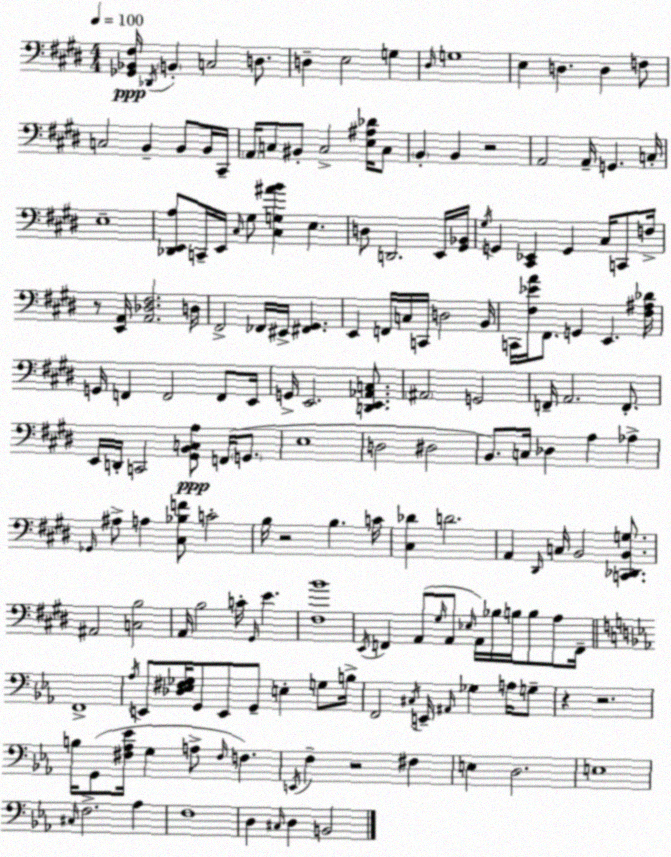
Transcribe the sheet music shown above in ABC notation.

X:1
T:
M:4/4
L:1/8
Q:1/4=100
K:E clef=bass
!ppp![_G,,_B,,F,]/2 {/_D,,/2} .=B,,2 =C,4 =D,3/2 | !tenuto!=D,2 E,4 =G,2 | {D,/2} =G,8 | E,2 =D,3 =D,2 =F, |
=C,4 !tenuto!B,,2 B,, B,,/2 !tenuto!^C,,/2 | A,,/2 =C, .^B,, !accent!=C,4 [E,^A,_D]/2 =C, | .B,,2 B,,2 z4 | A,,4 !tenuto!A,,/2 =G,,3 .=C,/2 |
!tenuto!E,8 | [_D,,E,,A,] !tenuto!=C,,/2 E,,/2 {^C,/2} G, [^C,=G,^AB]2 E,3 | =D, =D,,6 E,,/2 [G,,_B,,]/2 | {/G,/2} =G,,2 [C,,_E,,]2 =G,,2 C,/2 =C,, !accent!=F,/2 |
z [E,,A,,]/2 [A,,_D,F,]6 =D,/2 | !accent!F,,4 _F,,/2 !accent!^E,,/2 [^F,,G,,]3 | E,,2 =F,,/2 =C,/2 =C,,/2 =D,4 B,,/2 | =C,,/2 [F,_EA]/2 F,,3/2 =G,,2 =E,,3 [F,^A,_D]/2 |
=G,,/2 =F,,2 =F,,4 =F,, E,,/2 | !accent!=G,,/2 E,,6 [=D,,E,,_A,,=C,]3/2 | ^A,,4 =G,,4 | !tenuto!=F,,/2 A,,6 .=F,,3/2 |
E,,/2 .=D,,/2 =C,,4 !ppp![G,,B,,=C,A,] (=F,,/2 =G,,3/2 | E,8 | =D,4 ^D,4 | B,,3/2) =C,/2 _D,2 A,2 !accent!_A,2 |
{_G,,/2} !accent!^A, =A,2 [C,_B,=F] .=C4 | B,/2 z4 B,3 =C/2 | [C,_D]2 =D6 | A,,2 {D,,/2} =C,/2 B,,4 [=C,,_D,,B,,=G,]3/2 |
^A,,4 [=C,B,]4 | A,,/2 B,4 .=C/2 {G,,/2} E3 | [F,B]8 | {/E,,/2} =F,,2 (A,, {G,/2} A,, {_E,/2} A,,/2) _B,/2 =B,/2 =B, A, !tenuto!=F,,/2 ||
K:Eb clef=bass
!accent!F,,8 | {/A,/2} =E,, [_D,_E,^F,_G,]/2 =G,, =E,, !tenuto!=G,, .=E,2 =G, !accent!=B,/2 | F,,4 {/^C,/2} !tenuto!=E,,/2 {^A,,/2} _G,2 =A,/2 !tenuto!=G, | z2 z6 |
=B,/2 (G,, [^F,A,E]/2 G,2 !accent!=A, {^F,/2} =F,3) | {/=E,,/2} !tenuto!F,2 z4 ^F,2 | =E,2 D,6 | =E,8 |
{^C,/2} !accent!F,6 A,2 | F,8 | D,2 {^C,/2} D,2 =B,,4 |]